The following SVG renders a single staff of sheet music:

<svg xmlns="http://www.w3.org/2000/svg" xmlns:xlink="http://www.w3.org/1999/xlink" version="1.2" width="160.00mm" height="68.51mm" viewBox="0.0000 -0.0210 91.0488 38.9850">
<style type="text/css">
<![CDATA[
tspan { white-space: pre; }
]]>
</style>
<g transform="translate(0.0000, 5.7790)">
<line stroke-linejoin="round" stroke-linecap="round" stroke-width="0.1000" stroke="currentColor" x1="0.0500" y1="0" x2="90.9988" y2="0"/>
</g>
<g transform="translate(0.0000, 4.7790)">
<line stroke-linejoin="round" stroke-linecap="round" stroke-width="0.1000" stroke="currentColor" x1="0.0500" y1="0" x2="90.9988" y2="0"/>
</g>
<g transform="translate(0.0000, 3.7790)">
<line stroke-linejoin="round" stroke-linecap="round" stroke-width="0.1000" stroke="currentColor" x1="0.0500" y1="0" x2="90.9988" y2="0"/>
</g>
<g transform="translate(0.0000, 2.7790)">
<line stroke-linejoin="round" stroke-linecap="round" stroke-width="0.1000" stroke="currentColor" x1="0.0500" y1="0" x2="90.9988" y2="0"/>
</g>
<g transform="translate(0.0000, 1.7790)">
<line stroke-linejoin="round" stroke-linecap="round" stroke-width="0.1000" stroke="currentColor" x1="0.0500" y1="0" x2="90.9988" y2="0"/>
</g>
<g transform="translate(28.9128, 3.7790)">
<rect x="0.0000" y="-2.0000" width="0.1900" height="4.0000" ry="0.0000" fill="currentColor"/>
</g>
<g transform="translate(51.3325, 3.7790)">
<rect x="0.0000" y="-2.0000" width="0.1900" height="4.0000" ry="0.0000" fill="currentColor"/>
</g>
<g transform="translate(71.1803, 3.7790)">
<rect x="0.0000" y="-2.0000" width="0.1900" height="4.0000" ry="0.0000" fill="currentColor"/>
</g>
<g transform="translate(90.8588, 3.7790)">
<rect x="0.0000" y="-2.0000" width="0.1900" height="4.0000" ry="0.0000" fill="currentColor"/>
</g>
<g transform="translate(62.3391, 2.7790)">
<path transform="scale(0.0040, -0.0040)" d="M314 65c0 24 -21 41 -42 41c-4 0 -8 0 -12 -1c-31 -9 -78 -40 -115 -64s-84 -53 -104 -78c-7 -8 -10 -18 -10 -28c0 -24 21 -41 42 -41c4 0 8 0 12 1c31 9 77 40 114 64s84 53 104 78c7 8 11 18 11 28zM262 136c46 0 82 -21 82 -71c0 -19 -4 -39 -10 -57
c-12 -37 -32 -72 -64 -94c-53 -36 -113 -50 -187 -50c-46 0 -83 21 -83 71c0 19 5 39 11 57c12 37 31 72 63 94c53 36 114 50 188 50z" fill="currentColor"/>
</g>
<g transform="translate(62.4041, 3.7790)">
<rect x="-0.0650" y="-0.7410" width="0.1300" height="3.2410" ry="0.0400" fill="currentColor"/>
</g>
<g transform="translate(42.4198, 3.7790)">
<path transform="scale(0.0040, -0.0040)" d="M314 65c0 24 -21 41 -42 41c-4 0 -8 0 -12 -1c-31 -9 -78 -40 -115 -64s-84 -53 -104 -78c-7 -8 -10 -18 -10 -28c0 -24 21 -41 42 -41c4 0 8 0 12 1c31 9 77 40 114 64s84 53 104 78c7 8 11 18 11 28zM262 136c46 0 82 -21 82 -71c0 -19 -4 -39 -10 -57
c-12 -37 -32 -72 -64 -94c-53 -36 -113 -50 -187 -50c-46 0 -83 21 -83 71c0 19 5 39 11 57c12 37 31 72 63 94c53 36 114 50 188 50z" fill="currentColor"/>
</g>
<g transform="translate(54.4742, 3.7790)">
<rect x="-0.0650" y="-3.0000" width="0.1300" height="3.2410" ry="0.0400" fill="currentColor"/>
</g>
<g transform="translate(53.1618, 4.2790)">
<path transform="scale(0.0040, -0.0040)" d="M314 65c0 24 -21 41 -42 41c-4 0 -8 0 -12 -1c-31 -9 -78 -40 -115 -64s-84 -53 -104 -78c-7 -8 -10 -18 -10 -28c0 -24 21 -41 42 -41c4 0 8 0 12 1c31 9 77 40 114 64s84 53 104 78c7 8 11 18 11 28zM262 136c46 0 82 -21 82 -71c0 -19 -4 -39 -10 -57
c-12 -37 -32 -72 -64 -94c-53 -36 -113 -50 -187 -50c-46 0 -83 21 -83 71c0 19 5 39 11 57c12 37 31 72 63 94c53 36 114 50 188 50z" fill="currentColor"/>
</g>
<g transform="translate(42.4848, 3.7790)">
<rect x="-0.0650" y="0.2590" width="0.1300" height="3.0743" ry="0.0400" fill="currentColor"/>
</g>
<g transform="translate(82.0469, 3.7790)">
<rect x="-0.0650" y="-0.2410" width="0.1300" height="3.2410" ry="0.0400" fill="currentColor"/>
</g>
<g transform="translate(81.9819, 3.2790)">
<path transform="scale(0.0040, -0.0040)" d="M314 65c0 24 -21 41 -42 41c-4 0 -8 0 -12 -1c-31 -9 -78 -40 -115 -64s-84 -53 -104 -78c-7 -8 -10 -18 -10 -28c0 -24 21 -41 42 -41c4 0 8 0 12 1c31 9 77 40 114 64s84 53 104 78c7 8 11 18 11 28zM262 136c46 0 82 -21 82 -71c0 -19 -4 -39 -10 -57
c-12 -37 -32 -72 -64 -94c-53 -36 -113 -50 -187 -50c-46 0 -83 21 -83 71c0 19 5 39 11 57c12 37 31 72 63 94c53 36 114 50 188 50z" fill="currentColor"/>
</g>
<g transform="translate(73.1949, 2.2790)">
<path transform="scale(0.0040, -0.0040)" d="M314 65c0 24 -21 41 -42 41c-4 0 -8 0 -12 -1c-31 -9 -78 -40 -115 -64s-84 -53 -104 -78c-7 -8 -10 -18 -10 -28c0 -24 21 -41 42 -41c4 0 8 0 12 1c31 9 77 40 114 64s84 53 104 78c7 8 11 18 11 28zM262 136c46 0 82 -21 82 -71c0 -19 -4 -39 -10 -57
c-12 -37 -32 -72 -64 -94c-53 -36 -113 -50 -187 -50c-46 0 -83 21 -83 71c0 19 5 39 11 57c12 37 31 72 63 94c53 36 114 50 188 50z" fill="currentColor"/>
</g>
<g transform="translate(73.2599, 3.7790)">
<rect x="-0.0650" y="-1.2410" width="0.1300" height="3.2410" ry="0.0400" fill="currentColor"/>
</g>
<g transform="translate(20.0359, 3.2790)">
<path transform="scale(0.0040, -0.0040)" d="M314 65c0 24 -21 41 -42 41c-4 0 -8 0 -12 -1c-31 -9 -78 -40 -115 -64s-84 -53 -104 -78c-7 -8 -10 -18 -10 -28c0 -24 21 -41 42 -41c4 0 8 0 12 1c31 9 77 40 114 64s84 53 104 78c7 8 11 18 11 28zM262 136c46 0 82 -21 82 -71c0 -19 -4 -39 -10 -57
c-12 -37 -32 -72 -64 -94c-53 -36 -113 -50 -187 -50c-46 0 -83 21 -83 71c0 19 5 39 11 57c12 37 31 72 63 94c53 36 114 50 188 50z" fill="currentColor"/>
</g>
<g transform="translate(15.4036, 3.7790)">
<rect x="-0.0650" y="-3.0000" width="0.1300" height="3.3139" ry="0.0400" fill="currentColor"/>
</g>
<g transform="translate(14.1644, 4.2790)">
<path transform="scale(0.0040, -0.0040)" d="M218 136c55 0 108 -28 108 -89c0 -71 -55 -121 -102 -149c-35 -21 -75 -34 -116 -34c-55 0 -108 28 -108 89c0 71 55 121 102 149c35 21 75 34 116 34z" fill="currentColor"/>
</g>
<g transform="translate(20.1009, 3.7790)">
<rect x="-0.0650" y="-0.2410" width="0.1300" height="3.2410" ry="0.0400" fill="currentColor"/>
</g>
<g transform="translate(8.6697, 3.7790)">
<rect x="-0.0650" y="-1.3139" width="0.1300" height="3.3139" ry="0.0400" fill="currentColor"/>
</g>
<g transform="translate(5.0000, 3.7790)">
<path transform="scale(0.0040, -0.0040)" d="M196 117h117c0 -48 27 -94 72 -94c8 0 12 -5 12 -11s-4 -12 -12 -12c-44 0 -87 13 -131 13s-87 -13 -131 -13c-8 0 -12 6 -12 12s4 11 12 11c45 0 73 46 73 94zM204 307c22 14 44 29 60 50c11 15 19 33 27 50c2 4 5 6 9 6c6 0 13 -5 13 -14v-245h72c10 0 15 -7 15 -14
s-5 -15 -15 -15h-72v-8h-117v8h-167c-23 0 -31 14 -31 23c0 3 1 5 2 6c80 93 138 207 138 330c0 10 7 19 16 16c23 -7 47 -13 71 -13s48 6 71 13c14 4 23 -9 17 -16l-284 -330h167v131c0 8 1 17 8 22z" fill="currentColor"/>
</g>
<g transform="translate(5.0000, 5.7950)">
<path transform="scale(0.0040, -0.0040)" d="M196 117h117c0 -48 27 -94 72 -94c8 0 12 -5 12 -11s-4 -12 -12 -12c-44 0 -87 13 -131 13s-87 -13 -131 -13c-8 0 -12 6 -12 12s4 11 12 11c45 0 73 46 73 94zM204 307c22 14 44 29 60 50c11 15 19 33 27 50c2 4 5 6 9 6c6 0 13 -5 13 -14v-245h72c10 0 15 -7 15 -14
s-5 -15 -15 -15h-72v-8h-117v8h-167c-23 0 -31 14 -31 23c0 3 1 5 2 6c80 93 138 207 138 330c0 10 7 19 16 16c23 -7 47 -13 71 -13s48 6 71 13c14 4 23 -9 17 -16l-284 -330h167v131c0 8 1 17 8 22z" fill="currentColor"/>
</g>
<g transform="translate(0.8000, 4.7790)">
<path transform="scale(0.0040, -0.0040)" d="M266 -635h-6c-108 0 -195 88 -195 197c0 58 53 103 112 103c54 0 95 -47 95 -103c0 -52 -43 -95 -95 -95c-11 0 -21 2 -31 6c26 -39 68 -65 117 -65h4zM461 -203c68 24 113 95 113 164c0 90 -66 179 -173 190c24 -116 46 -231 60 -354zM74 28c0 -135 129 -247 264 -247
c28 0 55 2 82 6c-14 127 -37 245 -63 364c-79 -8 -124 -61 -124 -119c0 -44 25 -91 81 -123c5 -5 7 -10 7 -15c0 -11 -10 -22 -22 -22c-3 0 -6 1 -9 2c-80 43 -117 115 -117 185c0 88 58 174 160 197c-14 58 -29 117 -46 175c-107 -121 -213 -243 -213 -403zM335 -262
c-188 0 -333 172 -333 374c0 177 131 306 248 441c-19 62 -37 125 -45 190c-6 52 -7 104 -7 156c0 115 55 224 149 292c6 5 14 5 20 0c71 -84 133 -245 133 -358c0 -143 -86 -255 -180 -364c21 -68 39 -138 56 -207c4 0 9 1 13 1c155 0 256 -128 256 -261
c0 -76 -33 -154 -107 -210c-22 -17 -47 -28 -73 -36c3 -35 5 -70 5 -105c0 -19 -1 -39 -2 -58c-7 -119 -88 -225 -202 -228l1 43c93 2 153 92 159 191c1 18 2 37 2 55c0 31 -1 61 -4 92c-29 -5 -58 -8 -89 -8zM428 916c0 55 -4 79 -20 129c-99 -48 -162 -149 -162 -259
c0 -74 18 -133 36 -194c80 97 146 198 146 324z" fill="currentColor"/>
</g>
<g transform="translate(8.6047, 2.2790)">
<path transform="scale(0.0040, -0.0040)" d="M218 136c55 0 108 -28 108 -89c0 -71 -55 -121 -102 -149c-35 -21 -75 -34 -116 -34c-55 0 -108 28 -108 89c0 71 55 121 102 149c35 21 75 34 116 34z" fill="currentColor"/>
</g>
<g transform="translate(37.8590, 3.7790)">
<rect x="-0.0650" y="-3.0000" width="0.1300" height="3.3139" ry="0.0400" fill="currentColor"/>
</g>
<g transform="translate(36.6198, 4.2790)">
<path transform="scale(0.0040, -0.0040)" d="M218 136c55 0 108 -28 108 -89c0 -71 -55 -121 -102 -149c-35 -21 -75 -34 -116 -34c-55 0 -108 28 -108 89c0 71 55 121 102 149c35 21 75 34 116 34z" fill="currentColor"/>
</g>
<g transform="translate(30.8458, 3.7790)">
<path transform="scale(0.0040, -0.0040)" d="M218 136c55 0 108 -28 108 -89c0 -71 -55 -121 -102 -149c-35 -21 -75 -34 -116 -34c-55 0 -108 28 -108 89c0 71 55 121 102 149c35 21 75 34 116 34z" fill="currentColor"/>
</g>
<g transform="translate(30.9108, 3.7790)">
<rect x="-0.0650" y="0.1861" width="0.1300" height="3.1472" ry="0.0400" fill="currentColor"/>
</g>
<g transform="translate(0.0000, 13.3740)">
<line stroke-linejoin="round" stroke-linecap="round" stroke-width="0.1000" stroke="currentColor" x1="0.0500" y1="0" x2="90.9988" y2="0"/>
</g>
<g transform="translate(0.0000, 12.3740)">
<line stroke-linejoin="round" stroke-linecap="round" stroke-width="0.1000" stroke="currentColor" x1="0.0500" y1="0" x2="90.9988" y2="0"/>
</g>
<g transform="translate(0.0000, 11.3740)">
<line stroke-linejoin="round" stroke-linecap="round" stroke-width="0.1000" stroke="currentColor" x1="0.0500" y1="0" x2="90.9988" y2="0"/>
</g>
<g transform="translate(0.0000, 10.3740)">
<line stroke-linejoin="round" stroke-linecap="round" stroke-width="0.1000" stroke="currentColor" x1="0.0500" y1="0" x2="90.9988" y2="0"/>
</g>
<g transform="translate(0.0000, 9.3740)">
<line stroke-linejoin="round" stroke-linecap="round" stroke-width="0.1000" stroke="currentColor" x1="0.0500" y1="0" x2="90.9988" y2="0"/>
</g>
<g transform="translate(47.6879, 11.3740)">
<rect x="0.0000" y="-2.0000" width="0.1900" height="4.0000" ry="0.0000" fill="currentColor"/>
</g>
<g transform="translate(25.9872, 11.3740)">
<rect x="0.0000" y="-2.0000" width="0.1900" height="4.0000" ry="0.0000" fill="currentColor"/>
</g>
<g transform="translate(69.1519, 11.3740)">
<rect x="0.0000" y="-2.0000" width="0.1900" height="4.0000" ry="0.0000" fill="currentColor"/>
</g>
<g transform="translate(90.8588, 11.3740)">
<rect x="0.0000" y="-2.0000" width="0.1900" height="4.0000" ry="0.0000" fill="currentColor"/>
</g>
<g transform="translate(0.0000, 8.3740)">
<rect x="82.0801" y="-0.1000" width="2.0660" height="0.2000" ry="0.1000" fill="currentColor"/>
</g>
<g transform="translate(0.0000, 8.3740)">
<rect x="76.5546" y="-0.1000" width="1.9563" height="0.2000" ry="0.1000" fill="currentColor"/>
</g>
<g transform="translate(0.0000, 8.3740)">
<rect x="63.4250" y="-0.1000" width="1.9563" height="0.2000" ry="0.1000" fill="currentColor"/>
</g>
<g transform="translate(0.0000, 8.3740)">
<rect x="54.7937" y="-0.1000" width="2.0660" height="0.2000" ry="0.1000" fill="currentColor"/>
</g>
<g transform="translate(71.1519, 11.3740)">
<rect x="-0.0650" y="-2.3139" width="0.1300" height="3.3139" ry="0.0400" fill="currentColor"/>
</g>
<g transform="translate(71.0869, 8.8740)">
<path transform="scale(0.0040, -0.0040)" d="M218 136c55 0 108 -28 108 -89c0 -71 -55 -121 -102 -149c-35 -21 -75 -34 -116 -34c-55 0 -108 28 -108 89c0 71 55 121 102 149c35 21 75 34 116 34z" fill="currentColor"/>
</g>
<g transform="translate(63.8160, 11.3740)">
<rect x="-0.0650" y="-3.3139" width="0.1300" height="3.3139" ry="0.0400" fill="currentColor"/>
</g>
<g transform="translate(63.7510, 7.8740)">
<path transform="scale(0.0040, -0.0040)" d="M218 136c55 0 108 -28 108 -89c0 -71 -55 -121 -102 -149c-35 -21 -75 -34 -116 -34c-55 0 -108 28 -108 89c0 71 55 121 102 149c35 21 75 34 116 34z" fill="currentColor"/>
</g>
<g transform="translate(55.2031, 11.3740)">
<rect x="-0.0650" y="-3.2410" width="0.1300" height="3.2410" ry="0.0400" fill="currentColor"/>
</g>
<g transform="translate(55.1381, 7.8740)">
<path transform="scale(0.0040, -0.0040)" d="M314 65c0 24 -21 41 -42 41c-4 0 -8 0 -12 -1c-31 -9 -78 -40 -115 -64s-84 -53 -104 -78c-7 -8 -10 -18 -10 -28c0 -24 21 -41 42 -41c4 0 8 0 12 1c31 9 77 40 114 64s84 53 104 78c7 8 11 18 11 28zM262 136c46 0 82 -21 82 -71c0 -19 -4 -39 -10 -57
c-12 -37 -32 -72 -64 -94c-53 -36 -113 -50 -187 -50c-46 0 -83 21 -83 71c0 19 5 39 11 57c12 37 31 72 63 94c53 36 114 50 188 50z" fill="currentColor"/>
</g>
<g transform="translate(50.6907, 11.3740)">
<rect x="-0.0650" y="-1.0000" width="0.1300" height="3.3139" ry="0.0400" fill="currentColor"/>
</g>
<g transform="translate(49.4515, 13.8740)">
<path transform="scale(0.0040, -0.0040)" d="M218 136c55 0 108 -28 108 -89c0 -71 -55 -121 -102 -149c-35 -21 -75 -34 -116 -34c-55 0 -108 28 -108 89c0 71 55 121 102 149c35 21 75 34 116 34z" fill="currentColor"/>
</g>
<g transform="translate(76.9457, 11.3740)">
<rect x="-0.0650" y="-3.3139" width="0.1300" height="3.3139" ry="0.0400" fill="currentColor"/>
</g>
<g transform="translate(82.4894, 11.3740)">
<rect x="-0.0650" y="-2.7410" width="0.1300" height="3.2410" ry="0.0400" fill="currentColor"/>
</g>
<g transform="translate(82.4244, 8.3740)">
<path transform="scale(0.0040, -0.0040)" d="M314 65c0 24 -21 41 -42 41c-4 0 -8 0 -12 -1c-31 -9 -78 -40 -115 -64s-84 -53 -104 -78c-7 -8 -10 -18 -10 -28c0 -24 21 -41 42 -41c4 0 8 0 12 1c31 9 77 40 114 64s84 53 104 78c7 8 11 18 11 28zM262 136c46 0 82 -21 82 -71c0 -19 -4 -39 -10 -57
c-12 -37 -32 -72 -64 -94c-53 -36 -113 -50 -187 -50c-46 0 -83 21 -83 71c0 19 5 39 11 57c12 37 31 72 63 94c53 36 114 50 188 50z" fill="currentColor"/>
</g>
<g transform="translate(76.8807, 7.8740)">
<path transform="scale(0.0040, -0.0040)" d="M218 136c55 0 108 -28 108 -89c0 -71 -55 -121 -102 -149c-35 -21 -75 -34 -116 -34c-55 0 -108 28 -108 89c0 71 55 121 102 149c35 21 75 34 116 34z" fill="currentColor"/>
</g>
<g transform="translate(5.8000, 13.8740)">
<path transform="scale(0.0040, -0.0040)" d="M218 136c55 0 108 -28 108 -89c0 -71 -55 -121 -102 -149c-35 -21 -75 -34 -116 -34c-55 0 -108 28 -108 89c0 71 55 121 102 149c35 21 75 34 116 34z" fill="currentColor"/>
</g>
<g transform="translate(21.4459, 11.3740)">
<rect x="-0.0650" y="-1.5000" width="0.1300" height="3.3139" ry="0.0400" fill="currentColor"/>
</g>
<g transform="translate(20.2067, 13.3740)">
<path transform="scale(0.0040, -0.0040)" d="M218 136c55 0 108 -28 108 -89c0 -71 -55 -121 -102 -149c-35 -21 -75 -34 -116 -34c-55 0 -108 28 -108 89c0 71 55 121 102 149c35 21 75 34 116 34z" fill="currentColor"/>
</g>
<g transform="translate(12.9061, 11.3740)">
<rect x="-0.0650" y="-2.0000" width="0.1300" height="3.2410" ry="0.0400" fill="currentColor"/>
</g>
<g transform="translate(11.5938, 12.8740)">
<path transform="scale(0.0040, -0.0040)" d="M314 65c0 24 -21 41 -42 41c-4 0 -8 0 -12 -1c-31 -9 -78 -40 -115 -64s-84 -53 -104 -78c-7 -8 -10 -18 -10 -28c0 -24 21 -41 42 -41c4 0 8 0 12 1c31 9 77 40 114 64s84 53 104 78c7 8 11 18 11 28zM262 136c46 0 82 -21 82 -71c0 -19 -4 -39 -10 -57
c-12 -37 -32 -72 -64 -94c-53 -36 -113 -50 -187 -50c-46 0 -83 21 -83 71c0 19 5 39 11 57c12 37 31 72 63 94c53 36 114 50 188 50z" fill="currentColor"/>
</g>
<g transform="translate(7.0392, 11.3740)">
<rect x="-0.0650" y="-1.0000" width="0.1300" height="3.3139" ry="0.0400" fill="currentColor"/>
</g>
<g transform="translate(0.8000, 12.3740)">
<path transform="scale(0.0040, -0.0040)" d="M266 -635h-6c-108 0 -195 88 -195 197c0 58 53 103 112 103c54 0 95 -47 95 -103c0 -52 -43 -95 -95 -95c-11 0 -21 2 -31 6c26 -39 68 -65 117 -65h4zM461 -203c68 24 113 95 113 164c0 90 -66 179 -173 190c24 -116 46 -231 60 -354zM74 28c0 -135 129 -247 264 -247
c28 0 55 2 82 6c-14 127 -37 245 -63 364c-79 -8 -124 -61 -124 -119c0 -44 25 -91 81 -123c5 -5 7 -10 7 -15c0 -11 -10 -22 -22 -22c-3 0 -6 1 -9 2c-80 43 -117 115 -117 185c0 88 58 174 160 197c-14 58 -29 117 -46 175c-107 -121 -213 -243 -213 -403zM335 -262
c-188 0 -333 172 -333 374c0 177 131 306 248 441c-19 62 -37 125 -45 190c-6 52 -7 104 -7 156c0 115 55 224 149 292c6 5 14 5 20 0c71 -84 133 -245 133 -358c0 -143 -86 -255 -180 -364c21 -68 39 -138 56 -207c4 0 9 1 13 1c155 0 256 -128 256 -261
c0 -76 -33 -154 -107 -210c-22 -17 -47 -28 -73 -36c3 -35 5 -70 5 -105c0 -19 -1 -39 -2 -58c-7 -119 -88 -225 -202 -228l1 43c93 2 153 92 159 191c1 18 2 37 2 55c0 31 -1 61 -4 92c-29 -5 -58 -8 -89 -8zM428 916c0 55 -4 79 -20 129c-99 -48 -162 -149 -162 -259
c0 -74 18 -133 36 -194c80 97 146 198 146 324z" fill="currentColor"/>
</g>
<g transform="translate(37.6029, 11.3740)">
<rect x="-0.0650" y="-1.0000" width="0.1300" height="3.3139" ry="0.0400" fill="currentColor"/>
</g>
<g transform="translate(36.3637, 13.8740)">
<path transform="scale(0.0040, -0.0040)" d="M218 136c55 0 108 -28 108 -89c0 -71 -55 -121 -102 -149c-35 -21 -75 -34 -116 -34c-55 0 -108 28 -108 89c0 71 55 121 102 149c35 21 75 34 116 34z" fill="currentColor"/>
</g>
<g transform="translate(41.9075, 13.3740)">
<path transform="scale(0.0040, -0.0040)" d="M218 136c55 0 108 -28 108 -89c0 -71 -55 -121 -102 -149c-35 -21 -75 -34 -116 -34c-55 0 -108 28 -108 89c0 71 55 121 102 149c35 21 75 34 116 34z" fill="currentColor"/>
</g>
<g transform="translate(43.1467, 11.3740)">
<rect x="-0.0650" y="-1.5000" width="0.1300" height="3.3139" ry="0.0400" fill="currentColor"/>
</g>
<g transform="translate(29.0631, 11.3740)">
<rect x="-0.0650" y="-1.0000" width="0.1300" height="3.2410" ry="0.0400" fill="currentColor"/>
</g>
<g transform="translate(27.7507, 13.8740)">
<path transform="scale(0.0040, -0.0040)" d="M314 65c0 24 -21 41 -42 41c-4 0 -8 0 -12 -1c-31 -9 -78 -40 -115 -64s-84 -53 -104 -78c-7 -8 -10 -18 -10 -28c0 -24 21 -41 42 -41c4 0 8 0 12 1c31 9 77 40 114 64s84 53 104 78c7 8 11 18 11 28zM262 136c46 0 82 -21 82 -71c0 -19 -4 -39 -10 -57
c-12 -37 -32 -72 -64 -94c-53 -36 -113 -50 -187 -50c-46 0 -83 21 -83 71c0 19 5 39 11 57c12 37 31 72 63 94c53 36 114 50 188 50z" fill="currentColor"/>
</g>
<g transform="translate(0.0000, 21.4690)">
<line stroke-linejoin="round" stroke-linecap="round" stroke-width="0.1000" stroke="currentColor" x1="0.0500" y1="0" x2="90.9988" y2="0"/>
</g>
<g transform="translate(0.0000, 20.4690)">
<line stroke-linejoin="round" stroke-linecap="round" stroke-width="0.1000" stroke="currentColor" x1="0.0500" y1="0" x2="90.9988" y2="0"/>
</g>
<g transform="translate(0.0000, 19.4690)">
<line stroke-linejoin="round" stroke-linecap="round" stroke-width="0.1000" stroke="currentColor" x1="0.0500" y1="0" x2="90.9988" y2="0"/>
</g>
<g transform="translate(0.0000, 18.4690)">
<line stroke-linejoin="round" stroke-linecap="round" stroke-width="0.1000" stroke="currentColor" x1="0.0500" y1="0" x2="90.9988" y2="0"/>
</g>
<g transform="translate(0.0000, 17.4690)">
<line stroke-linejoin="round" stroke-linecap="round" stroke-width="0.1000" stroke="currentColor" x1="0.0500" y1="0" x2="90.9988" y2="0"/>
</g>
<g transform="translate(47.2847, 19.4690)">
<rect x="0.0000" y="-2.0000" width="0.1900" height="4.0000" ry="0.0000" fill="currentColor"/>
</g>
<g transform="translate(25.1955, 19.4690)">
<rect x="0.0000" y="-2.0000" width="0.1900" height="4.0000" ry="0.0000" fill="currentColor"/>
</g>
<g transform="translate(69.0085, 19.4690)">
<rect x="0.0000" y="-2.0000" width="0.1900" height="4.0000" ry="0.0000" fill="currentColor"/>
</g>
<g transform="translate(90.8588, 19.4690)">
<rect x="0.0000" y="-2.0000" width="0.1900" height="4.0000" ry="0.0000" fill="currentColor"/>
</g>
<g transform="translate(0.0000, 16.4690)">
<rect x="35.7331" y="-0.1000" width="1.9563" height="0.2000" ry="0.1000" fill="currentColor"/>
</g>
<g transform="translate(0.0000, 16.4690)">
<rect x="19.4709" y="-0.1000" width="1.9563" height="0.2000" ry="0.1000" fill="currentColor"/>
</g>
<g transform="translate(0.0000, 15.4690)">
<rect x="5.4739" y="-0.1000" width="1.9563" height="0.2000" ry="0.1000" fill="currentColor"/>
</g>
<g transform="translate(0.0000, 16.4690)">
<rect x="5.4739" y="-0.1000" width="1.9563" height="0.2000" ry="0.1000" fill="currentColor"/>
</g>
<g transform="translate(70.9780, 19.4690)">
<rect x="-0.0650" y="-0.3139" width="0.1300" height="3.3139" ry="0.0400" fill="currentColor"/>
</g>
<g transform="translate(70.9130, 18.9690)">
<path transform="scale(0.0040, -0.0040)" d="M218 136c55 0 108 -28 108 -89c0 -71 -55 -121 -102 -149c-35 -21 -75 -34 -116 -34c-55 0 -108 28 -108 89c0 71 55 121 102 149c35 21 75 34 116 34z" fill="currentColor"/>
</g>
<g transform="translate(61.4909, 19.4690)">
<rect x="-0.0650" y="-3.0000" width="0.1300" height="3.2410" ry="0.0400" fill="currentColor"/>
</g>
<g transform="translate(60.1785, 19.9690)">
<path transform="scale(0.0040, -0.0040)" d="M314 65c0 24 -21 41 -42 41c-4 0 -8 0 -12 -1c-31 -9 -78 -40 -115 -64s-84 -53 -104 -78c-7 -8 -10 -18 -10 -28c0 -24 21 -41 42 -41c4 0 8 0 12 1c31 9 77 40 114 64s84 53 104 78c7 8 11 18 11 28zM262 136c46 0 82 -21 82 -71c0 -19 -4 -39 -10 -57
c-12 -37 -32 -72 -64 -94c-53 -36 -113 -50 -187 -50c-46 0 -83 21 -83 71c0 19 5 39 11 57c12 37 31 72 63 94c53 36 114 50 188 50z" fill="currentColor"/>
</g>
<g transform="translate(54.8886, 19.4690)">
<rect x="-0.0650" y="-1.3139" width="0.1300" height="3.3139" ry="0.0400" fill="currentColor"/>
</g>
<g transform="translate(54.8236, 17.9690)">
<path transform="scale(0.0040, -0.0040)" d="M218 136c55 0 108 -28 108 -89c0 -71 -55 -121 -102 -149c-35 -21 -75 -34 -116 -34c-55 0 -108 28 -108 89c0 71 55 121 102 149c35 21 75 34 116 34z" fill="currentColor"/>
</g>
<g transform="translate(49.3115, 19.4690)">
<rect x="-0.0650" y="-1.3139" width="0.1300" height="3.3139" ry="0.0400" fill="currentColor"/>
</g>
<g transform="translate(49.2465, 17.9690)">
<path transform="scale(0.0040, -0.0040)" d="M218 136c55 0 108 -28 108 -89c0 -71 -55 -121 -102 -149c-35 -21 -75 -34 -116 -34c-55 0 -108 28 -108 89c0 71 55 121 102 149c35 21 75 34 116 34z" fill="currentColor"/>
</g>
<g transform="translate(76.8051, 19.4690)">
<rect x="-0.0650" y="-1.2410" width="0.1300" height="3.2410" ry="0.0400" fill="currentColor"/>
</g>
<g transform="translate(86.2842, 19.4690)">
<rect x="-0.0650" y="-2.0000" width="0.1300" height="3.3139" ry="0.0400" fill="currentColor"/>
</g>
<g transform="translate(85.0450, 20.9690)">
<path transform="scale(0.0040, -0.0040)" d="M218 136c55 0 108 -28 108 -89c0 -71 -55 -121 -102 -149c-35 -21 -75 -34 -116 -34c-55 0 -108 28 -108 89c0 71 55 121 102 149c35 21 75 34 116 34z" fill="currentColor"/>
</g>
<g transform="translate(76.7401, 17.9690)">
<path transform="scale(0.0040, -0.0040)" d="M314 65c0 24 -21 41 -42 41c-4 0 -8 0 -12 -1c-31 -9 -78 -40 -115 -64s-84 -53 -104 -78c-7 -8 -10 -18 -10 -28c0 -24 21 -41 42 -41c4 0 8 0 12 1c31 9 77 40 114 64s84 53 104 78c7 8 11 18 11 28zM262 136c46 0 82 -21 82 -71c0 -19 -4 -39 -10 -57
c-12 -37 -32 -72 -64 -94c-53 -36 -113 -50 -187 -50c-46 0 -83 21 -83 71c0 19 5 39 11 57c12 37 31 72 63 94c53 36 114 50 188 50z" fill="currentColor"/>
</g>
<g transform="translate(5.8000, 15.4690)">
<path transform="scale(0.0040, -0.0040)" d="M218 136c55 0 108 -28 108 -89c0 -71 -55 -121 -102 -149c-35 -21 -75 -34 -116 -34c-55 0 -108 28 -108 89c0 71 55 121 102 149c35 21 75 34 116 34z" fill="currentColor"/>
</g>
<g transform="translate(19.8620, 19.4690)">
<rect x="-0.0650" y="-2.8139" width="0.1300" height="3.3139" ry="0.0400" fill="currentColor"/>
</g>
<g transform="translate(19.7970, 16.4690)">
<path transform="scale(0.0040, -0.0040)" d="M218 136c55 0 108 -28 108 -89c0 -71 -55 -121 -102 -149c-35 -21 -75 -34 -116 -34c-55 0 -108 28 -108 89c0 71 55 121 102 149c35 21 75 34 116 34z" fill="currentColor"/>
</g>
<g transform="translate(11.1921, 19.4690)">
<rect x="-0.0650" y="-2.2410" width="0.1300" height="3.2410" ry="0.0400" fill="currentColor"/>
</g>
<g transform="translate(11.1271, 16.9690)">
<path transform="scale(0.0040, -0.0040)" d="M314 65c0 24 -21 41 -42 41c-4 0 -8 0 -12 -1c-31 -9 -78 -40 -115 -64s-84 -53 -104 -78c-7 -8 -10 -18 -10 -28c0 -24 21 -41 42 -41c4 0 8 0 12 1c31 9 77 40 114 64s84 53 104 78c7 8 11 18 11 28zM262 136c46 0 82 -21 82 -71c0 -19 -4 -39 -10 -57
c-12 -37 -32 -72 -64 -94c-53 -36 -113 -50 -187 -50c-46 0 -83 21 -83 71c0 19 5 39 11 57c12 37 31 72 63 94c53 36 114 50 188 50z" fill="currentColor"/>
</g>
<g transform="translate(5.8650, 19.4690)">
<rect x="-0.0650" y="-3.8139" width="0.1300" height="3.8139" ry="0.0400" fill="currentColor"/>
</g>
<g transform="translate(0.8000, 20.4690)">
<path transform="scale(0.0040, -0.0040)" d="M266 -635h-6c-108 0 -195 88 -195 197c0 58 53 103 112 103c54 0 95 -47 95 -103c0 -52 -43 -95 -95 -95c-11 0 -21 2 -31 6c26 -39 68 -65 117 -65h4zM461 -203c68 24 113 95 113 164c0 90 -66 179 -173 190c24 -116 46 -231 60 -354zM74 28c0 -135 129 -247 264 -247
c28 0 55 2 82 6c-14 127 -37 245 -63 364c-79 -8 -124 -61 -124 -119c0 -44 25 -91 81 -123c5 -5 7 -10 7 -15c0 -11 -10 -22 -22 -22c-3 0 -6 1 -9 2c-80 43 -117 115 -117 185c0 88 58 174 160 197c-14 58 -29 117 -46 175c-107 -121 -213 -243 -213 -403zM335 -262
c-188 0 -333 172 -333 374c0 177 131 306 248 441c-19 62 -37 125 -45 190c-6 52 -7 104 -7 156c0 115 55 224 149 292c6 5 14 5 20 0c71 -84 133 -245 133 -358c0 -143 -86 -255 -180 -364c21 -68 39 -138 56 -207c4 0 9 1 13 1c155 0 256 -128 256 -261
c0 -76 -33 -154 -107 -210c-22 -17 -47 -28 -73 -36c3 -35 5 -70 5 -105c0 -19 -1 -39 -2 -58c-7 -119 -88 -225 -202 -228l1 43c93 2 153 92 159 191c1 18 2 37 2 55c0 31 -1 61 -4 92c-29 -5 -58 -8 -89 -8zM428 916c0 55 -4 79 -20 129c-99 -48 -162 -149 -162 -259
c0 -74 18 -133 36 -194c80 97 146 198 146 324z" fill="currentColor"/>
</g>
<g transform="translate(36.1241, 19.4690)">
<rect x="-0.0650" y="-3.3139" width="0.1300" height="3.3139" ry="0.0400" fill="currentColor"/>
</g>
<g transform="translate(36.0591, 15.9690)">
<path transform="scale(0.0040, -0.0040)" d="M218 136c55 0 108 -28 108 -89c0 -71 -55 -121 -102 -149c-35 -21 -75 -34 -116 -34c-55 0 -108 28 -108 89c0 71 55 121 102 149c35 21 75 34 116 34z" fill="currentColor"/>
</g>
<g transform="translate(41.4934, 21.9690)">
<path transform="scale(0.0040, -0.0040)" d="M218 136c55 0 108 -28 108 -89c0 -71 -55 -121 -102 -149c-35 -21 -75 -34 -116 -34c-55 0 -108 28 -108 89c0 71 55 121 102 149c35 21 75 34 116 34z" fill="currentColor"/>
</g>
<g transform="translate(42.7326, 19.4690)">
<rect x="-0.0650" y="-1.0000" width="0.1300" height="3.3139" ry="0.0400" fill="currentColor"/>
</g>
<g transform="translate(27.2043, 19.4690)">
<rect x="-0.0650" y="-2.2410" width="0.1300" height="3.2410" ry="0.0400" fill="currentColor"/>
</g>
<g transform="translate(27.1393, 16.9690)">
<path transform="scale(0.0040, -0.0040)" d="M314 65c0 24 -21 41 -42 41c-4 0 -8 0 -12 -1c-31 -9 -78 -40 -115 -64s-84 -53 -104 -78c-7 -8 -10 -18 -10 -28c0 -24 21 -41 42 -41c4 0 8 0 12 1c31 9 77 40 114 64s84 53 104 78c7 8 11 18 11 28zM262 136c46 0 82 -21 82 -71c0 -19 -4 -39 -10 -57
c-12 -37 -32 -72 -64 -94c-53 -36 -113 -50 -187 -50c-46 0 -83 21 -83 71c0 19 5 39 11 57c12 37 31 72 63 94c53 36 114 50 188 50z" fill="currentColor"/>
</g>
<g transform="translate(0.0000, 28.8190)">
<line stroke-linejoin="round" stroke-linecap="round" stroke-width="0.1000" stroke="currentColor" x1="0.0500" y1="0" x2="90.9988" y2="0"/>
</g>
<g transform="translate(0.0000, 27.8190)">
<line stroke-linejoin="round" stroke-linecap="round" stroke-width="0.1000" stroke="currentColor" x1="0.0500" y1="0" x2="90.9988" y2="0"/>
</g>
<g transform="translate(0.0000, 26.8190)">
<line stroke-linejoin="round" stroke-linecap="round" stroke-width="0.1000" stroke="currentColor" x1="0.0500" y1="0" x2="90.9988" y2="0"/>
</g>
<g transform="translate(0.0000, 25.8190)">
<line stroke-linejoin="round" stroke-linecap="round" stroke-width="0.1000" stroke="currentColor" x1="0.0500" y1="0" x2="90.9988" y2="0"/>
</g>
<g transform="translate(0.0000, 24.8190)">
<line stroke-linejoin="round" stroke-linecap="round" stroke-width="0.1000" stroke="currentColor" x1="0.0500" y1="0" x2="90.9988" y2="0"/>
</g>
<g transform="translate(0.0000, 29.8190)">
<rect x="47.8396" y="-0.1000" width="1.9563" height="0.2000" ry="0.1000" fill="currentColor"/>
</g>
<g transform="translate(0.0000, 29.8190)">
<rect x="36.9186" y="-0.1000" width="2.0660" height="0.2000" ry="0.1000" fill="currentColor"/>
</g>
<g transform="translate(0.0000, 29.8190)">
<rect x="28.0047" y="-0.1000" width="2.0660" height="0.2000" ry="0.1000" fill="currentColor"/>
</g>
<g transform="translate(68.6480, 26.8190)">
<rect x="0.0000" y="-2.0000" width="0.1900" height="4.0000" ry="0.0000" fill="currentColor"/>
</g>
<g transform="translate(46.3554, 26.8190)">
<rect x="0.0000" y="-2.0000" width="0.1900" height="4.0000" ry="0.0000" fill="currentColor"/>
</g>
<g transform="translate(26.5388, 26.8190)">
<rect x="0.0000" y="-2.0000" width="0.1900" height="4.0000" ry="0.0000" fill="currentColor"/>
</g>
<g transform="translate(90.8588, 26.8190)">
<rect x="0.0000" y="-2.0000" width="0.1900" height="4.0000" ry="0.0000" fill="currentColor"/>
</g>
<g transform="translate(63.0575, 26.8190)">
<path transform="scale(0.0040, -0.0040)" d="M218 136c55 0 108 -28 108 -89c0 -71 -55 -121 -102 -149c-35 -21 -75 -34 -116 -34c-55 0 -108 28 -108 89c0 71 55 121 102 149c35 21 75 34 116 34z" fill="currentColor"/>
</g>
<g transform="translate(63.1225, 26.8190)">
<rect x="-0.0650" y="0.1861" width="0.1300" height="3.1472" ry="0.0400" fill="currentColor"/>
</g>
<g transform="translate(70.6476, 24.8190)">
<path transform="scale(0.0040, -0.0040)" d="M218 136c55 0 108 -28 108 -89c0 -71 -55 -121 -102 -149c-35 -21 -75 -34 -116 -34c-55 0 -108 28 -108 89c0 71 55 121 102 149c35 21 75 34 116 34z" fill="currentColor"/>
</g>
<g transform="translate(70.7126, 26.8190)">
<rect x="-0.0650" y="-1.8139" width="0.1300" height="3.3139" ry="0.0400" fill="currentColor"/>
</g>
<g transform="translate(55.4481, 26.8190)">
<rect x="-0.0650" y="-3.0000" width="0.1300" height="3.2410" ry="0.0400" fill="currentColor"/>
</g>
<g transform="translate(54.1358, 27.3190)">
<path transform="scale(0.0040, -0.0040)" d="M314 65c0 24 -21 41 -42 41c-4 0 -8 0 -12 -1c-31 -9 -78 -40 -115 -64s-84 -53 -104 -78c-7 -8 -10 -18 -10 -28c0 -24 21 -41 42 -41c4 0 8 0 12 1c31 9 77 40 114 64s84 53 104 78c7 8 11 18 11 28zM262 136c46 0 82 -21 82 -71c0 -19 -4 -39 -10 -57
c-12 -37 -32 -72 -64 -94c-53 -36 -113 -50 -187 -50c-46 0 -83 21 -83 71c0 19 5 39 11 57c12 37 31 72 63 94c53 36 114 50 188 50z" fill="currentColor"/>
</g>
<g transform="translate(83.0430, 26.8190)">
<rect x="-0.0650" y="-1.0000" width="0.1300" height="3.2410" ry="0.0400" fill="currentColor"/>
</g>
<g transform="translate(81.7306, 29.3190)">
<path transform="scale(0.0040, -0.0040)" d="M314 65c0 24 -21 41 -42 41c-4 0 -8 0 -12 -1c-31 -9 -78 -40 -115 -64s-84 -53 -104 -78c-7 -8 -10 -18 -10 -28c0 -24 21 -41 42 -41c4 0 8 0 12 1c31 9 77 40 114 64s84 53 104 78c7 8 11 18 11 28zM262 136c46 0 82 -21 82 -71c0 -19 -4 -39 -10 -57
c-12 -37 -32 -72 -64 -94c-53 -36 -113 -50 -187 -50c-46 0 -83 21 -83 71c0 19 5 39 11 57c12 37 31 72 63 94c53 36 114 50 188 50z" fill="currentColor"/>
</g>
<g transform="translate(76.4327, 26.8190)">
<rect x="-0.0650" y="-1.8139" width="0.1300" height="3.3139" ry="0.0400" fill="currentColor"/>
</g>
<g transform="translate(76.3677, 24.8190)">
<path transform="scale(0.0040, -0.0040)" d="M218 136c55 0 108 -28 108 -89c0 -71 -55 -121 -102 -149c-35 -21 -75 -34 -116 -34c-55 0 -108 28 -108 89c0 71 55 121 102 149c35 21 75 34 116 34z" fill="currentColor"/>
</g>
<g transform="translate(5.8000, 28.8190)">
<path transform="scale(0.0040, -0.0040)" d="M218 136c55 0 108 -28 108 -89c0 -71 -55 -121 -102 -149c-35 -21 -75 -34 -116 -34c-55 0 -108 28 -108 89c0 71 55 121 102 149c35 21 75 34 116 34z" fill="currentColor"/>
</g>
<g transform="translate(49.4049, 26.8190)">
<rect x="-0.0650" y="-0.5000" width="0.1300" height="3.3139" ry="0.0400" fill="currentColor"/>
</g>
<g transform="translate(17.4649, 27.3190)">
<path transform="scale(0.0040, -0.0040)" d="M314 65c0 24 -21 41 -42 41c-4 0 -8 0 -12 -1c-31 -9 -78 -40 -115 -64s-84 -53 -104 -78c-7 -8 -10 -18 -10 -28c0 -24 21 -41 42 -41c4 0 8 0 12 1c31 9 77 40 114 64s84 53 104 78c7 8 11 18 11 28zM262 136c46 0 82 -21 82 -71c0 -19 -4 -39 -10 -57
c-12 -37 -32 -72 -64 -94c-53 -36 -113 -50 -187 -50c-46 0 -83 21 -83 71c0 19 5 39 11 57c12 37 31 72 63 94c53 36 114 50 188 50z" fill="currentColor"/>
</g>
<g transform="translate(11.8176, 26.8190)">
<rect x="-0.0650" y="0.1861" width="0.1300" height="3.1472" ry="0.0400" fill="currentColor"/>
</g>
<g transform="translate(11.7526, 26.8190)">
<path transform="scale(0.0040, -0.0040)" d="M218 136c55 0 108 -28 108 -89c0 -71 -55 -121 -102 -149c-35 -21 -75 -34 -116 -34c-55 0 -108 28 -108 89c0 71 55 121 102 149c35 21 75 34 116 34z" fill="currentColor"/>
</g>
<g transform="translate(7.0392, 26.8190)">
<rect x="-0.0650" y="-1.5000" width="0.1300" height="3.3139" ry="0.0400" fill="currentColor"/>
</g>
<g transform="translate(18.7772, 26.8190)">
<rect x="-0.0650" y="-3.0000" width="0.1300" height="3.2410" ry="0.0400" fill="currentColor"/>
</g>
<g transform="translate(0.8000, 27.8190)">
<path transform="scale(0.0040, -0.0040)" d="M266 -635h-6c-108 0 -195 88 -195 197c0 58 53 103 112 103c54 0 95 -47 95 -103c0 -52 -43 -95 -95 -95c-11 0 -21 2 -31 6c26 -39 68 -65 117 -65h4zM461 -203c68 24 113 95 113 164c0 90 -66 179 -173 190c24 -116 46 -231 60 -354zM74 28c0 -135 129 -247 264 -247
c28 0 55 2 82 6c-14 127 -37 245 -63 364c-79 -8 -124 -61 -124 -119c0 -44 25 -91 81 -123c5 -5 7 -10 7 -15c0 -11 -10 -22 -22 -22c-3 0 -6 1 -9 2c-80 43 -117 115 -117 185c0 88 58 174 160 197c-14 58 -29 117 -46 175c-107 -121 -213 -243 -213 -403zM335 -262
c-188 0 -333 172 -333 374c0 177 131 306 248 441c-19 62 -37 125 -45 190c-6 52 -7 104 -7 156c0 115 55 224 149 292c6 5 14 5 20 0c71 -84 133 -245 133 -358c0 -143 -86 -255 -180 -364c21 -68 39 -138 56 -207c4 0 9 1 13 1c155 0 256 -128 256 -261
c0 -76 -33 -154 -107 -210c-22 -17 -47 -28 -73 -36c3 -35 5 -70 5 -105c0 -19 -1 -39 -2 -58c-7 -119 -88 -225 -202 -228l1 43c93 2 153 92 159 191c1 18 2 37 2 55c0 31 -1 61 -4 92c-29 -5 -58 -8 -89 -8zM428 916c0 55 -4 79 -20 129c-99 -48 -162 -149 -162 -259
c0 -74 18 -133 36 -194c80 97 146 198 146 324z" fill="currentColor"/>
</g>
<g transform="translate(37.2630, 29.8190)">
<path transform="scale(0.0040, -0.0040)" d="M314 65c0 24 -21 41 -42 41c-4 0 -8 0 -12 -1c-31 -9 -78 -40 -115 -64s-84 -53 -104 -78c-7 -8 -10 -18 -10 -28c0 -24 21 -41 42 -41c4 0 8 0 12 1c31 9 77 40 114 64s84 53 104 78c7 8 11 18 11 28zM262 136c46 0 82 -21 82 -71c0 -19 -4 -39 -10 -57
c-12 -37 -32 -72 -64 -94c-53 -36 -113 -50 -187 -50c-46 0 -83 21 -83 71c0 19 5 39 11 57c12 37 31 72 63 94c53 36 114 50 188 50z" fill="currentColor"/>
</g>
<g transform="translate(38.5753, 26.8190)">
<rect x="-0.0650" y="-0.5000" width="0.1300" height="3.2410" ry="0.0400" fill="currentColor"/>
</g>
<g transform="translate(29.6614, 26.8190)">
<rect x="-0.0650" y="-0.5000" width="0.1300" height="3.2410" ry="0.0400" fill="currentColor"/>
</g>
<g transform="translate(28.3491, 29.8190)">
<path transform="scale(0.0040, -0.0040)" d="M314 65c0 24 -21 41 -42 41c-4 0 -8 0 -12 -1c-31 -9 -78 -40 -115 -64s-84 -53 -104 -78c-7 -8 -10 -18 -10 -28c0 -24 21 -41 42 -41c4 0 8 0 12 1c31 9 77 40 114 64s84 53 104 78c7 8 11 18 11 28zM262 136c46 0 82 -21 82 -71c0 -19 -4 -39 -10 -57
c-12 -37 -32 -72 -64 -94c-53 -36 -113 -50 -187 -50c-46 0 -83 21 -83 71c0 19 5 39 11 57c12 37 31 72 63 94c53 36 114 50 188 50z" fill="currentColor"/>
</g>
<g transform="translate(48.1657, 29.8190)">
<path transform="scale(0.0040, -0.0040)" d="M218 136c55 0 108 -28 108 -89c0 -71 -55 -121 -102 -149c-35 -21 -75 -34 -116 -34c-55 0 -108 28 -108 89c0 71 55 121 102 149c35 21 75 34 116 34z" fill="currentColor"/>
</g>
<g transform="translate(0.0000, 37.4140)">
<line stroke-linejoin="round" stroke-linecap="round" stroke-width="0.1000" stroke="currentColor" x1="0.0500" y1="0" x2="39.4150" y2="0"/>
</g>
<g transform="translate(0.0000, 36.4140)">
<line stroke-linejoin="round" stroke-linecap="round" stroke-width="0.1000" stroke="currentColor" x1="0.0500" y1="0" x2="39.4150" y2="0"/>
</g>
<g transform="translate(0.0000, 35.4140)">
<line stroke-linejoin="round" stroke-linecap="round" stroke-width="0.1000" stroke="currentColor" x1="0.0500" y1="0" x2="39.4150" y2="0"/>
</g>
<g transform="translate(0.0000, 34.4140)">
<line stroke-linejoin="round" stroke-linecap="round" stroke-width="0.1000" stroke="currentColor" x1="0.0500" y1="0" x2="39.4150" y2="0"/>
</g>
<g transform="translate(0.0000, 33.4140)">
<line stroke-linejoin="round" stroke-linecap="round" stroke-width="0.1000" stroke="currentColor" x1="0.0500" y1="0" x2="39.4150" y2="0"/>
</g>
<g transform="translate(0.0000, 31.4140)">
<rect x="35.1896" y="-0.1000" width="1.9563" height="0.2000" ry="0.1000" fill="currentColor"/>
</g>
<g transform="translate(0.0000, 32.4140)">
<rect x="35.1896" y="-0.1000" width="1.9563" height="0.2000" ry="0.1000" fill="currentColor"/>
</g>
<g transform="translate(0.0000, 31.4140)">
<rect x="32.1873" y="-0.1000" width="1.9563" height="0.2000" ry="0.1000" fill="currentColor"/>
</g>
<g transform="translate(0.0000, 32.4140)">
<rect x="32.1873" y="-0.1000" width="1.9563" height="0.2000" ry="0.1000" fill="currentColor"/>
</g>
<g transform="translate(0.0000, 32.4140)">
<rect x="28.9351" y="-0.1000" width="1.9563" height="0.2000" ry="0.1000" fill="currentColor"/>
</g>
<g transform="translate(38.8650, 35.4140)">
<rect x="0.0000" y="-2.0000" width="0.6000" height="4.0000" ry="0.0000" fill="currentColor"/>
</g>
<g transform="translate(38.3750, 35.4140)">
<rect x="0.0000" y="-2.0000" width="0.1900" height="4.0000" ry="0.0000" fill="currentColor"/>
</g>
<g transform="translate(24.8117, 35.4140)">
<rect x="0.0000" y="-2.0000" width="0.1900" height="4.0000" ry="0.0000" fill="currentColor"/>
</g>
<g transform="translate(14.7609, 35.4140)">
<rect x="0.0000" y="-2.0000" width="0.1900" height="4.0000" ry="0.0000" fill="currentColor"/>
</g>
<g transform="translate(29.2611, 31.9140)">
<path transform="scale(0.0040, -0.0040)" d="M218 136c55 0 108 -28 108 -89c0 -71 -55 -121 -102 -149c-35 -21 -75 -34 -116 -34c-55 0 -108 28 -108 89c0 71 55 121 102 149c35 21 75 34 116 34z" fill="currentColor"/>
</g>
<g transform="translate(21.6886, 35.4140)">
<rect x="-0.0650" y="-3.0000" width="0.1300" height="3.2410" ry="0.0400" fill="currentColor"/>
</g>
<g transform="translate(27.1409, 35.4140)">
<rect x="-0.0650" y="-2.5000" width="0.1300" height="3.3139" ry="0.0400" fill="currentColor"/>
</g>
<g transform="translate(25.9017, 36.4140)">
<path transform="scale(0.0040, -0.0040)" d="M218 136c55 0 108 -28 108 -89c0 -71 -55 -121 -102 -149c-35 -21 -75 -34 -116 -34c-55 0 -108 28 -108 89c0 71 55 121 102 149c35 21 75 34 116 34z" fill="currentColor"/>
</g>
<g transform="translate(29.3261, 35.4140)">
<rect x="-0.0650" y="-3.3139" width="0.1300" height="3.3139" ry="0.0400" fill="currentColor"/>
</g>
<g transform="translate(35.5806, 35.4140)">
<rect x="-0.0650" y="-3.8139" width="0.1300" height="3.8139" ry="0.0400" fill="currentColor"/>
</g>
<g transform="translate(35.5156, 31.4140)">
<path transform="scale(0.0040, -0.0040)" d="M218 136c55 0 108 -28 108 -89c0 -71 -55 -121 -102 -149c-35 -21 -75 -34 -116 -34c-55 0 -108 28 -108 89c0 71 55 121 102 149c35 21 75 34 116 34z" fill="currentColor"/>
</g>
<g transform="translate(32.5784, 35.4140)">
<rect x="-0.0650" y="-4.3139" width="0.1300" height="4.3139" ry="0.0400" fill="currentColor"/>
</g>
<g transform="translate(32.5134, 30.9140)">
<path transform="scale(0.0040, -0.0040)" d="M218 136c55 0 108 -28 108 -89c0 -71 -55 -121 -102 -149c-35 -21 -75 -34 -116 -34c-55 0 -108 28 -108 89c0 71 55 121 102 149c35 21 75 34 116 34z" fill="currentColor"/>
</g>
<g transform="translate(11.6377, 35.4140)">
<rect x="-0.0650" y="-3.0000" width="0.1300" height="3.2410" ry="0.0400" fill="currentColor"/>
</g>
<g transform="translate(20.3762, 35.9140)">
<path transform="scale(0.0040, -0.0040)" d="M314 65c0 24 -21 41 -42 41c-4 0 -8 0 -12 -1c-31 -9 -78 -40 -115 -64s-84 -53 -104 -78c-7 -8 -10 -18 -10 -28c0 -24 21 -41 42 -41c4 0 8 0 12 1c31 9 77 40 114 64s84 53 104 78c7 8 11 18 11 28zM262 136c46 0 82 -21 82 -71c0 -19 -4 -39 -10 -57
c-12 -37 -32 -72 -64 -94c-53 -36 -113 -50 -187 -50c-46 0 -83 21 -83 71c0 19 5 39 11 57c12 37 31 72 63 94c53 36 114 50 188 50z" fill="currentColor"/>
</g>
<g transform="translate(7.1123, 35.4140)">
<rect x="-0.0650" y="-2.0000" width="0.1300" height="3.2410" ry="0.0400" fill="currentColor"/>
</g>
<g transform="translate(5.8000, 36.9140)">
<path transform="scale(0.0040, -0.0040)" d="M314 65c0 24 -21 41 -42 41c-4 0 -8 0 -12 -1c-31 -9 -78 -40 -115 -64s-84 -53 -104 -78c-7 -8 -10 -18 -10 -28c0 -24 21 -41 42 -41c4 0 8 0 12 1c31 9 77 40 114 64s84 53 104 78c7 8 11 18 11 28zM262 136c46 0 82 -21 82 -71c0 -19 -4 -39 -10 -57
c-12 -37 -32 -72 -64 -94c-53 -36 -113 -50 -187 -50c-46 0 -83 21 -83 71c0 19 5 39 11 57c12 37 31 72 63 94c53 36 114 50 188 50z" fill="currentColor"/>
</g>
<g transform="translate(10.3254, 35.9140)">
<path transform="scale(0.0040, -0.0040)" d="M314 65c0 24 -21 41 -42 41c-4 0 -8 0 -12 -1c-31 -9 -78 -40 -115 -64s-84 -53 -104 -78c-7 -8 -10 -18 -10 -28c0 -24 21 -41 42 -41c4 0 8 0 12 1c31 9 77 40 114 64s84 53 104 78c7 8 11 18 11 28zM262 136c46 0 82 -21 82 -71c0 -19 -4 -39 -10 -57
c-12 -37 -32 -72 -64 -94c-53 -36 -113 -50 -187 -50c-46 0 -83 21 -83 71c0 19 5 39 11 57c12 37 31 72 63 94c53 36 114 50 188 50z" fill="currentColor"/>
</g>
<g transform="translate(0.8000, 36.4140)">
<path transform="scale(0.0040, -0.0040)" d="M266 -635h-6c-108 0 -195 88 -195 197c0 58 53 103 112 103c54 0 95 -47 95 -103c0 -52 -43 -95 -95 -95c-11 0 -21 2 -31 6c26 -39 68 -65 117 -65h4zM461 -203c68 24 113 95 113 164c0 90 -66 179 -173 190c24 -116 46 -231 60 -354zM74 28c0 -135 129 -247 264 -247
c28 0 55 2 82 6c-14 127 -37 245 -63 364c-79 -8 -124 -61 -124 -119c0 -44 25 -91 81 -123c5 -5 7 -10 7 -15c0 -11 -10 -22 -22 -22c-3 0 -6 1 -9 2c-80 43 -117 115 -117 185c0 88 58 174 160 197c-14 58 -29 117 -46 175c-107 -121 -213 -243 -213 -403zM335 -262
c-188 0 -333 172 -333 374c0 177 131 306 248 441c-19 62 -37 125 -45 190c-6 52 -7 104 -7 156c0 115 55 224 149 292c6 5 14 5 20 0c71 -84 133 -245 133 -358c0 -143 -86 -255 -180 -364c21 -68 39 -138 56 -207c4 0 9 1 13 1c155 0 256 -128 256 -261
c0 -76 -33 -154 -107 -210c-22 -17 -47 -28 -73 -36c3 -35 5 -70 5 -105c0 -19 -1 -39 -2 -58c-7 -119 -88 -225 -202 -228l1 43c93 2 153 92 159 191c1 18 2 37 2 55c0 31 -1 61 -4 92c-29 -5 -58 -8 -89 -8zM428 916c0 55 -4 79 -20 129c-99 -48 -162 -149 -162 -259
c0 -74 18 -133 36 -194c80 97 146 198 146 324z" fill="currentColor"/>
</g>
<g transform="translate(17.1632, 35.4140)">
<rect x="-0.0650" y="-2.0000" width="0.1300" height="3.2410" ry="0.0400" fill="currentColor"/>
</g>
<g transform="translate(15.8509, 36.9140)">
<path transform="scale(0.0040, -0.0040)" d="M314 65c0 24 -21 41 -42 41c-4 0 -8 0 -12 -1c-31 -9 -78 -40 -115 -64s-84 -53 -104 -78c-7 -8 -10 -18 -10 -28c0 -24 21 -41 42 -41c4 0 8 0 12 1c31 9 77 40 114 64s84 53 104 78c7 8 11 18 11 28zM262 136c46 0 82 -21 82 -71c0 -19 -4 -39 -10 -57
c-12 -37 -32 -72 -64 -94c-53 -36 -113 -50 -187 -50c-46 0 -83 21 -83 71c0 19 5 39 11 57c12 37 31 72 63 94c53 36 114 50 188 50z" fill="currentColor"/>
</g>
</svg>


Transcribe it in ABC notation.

X:1
T:
M:4/4
L:1/8
K:C
e2 A2 c4 | B2 A2 B4 | A4 d4 | e4 c4 |
D2 F4 E2 | D4 D2 E2 | D2 b4 b2 | g2 b2 a4 |
c'2 g4 a2 | g4 b2 D2 | e2 e2 A4 | c2 e4 F2 |
E2 B2 A4 | C4 C4 | C2 A4 B2 | f2 f2 D4 |
F4 A4 | F4 A4 | G2 b2 d'2 c'2 |]